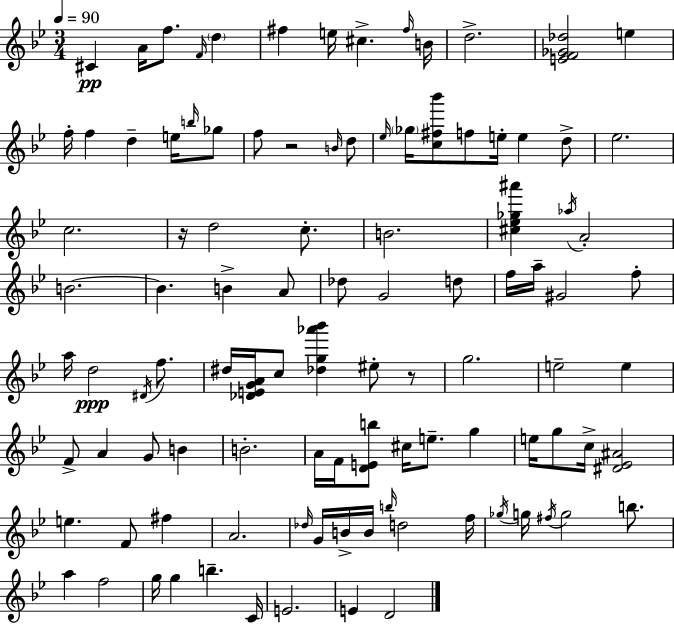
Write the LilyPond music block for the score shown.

{
  \clef treble
  \numericTimeSignature
  \time 3/4
  \key bes \major
  \tempo 4 = 90
  cis'4\pp a'16 f''8. \grace { f'16 } \parenthesize d''4 | fis''4 e''16 cis''4.-> \grace { fis''16 } b'16 | d''2.-> | <e' f' ges' des''>2 e''4 | \break f''16-. f''4 d''4-- e''16 \grace { b''16 } ges''8 | f''8 r2 \grace { b'16 } d''8 | \grace { ees''16 } \parenthesize ges''16 <c'' fis'' bes'''>8 f''8 e''16-. e''4 d''8-> | ees''2. | \break c''2. | r16 d''2 c''8.-. | b'2. | <cis'' ees'' ges'' ais'''>4 \acciaccatura { aes''16 } a'2-. | \break b'2.~ | b'4. b'4-> a'8 | des''8 g'2 d''8 | f''16 a''16-- gis'2 f''8-. | \break a''16 d''2\ppp \acciaccatura { dis'16 } f''8. | dis''16 <des' e' g' a'>16 c''8 <des'' g'' aes''' bes'''>4 eis''8-. r8 | g''2. | e''2-- e''4 | \break f'8-> a'4 g'8 b'4 | b'2.-. | a'16 f'16 <d' e' b''>8 cis''16 e''8.-- g''4 | e''16 g''8 c''16-> <dis' ees' ais'>2 | \break e''4. f'8 fis''4 | a'2. | \grace { des''16 } g'16 b'16-> b'16 \grace { b''16 } d''2 f''16 | \acciaccatura { ges''16 } g''16 \acciaccatura { fis''16 } g''2 b''8. | \break a''4 f''2 | g''16 g''4 b''4.-- c'16 | e'2. | e'4 d'2 | \break \bar "|."
}